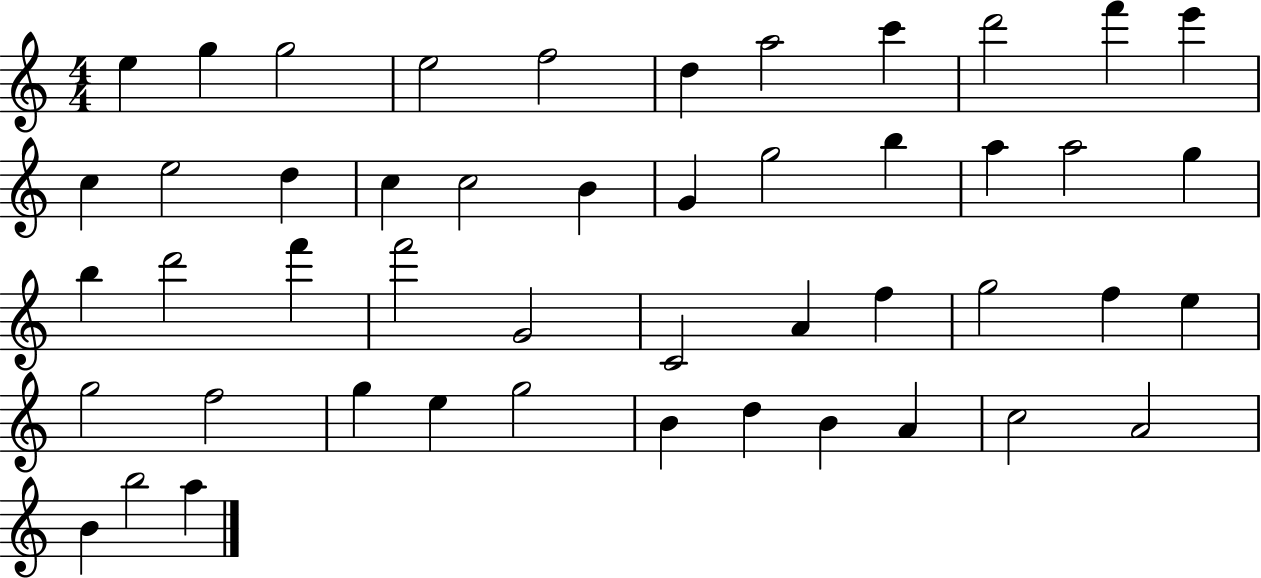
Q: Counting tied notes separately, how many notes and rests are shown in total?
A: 48